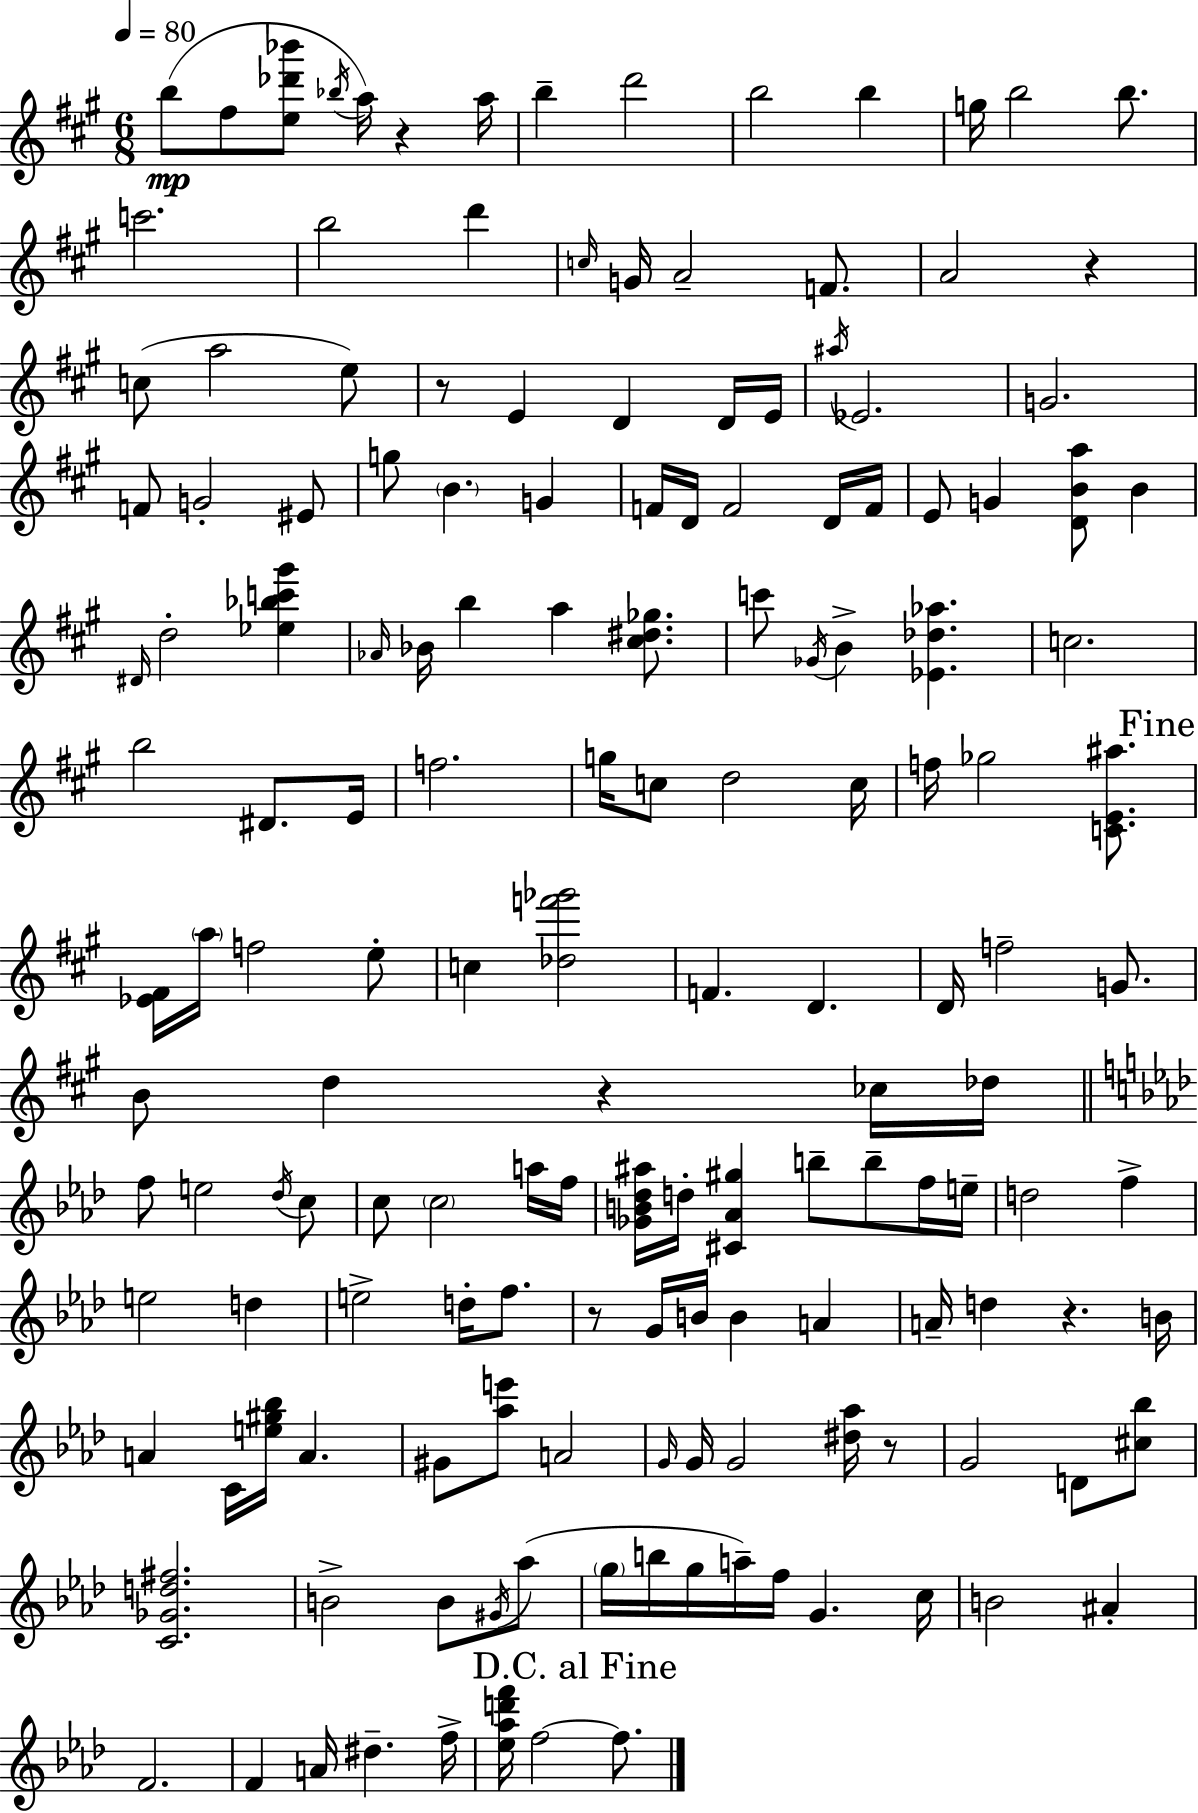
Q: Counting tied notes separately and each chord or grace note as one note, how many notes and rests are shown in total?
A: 157